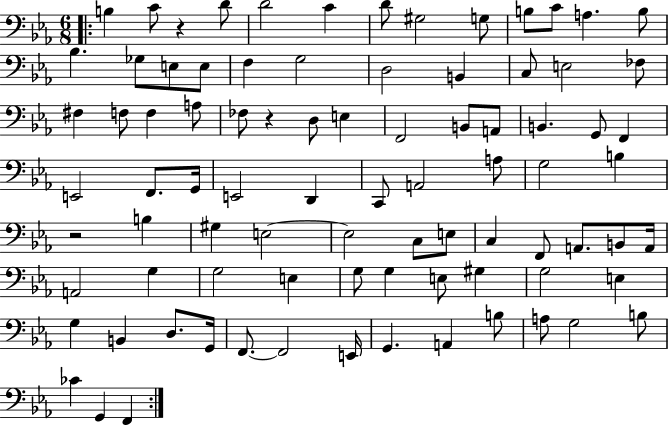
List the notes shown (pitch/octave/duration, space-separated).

B3/q C4/e R/q D4/e D4/h C4/q D4/e G#3/h G3/e B3/e C4/e A3/q. B3/e Bb3/q. Gb3/e E3/e E3/e F3/q G3/h D3/h B2/q C3/e E3/h Fb3/e F#3/q F3/e F3/q A3/e Fb3/e R/q D3/e E3/q F2/h B2/e A2/e B2/q. G2/e F2/q E2/h F2/e. G2/s E2/h D2/q C2/e A2/h A3/e G3/h B3/q R/h B3/q G#3/q E3/h E3/h C3/e E3/e C3/q F2/e A2/e. B2/e A2/s A2/h G3/q G3/h E3/q G3/e G3/q E3/e G#3/q G3/h E3/q G3/q B2/q D3/e. G2/s F2/e. F2/h E2/s G2/q. A2/q B3/e A3/e G3/h B3/e Cb4/q G2/q F2/q